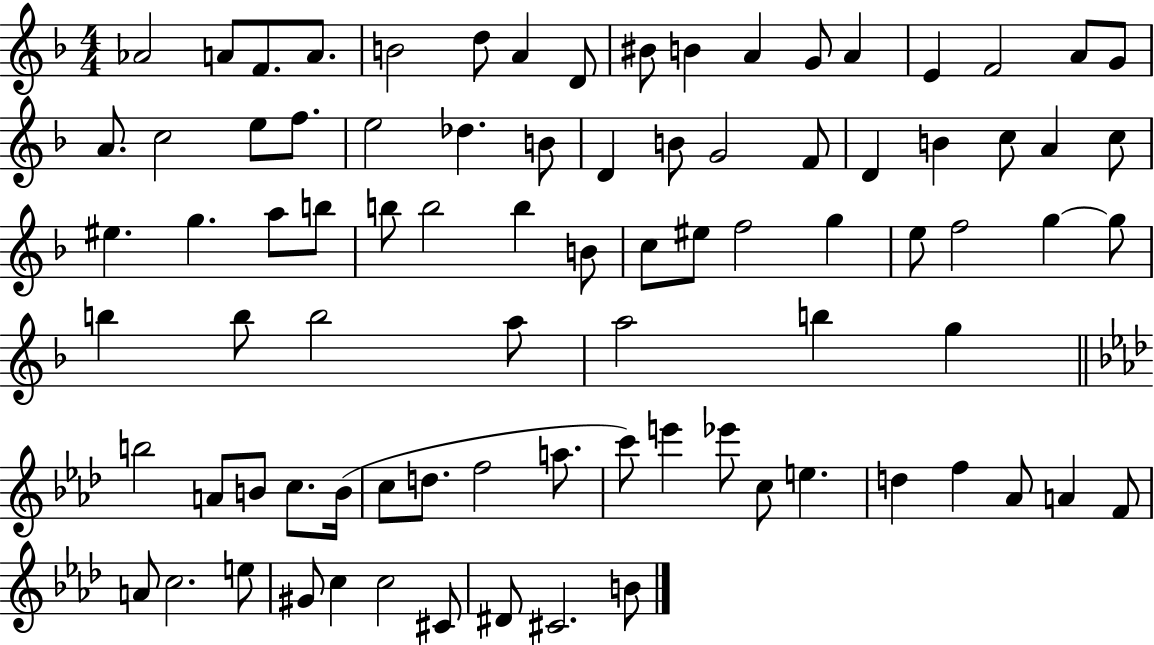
Ab4/h A4/e F4/e. A4/e. B4/h D5/e A4/q D4/e B#4/e B4/q A4/q G4/e A4/q E4/q F4/h A4/e G4/e A4/e. C5/h E5/e F5/e. E5/h Db5/q. B4/e D4/q B4/e G4/h F4/e D4/q B4/q C5/e A4/q C5/e E#5/q. G5/q. A5/e B5/e B5/e B5/h B5/q B4/e C5/e E#5/e F5/h G5/q E5/e F5/h G5/q G5/e B5/q B5/e B5/h A5/e A5/h B5/q G5/q B5/h A4/e B4/e C5/e. B4/s C5/e D5/e. F5/h A5/e. C6/e E6/q Eb6/e C5/e E5/q. D5/q F5/q Ab4/e A4/q F4/e A4/e C5/h. E5/e G#4/e C5/q C5/h C#4/e D#4/e C#4/h. B4/e